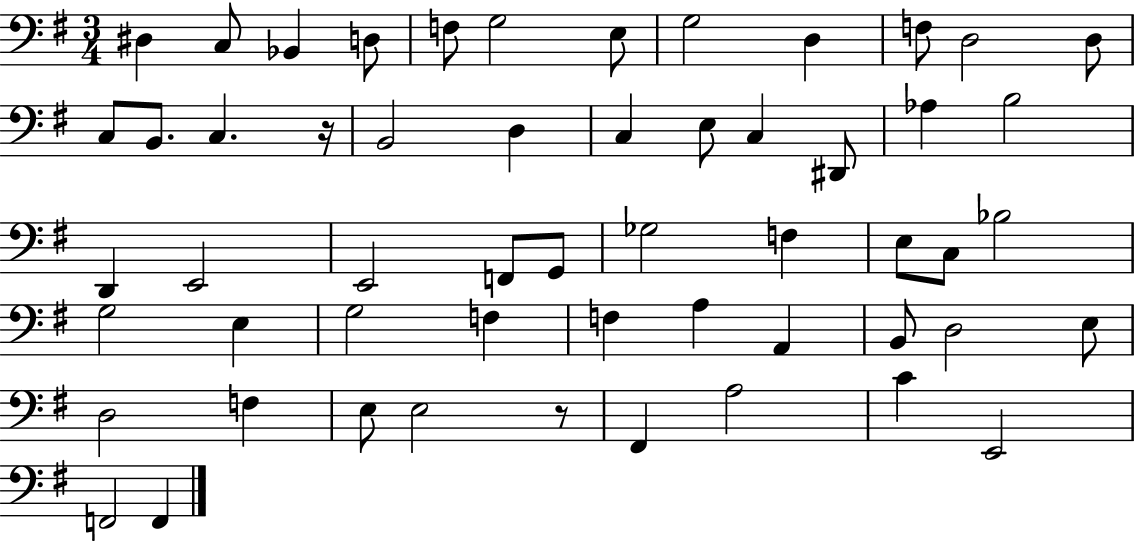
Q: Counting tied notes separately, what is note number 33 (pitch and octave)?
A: Bb3